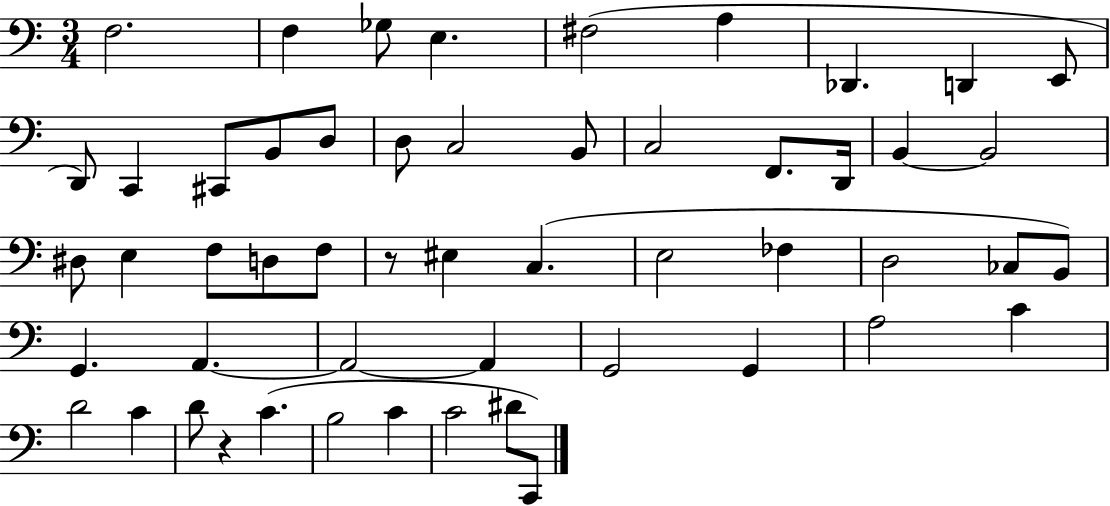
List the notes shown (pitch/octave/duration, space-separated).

F3/h. F3/q Gb3/e E3/q. F#3/h A3/q Db2/q. D2/q E2/e D2/e C2/q C#2/e B2/e D3/e D3/e C3/h B2/e C3/h F2/e. D2/s B2/q B2/h D#3/e E3/q F3/e D3/e F3/e R/e E#3/q C3/q. E3/h Fb3/q D3/h Cb3/e B2/e G2/q. A2/q. A2/h A2/q G2/h G2/q A3/h C4/q D4/h C4/q D4/e R/q C4/q. B3/h C4/q C4/h D#4/e C2/e